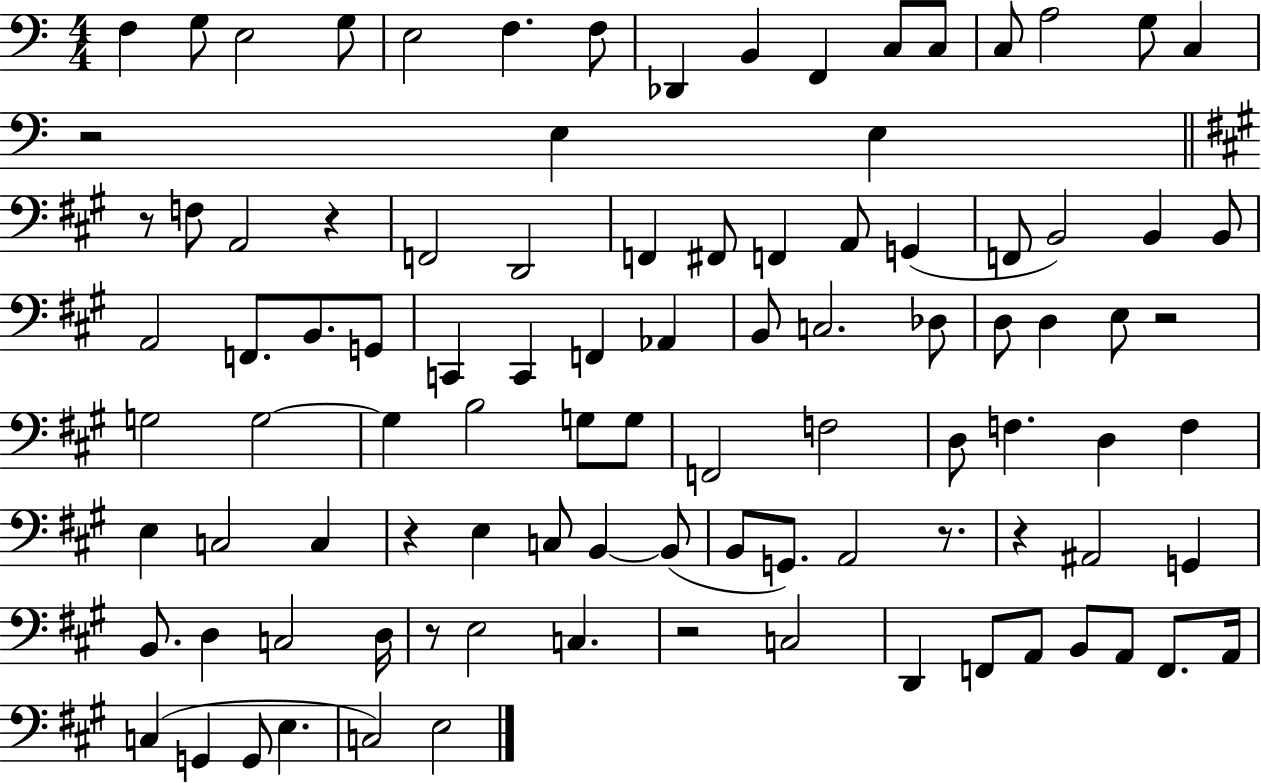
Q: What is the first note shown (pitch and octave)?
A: F3